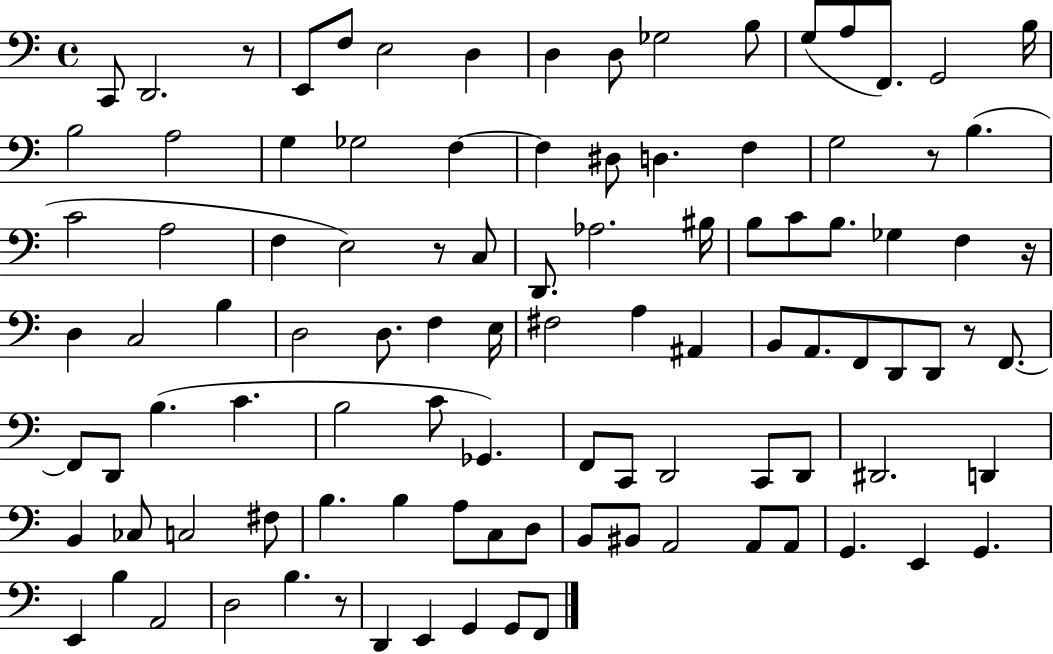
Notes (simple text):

C2/e D2/h. R/e E2/e F3/e E3/h D3/q D3/q D3/e Gb3/h B3/e G3/e A3/e F2/e. G2/h B3/s B3/h A3/h G3/q Gb3/h F3/q F3/q D#3/e D3/q. F3/q G3/h R/e B3/q. C4/h A3/h F3/q E3/h R/e C3/e D2/e. Ab3/h. B#3/s B3/e C4/e B3/e. Gb3/q F3/q R/s D3/q C3/h B3/q D3/h D3/e. F3/q E3/s F#3/h A3/q A#2/q B2/e A2/e. F2/e D2/e D2/e R/e F2/e. F2/e D2/e B3/q. C4/q. B3/h C4/e Gb2/q. F2/e C2/e D2/h C2/e D2/e D#2/h. D2/q B2/q Cb3/e C3/h F#3/e B3/q. B3/q A3/e C3/e D3/e B2/e B#2/e A2/h A2/e A2/e G2/q. E2/q G2/q. E2/q B3/q A2/h D3/h B3/q. R/e D2/q E2/q G2/q G2/e F2/e